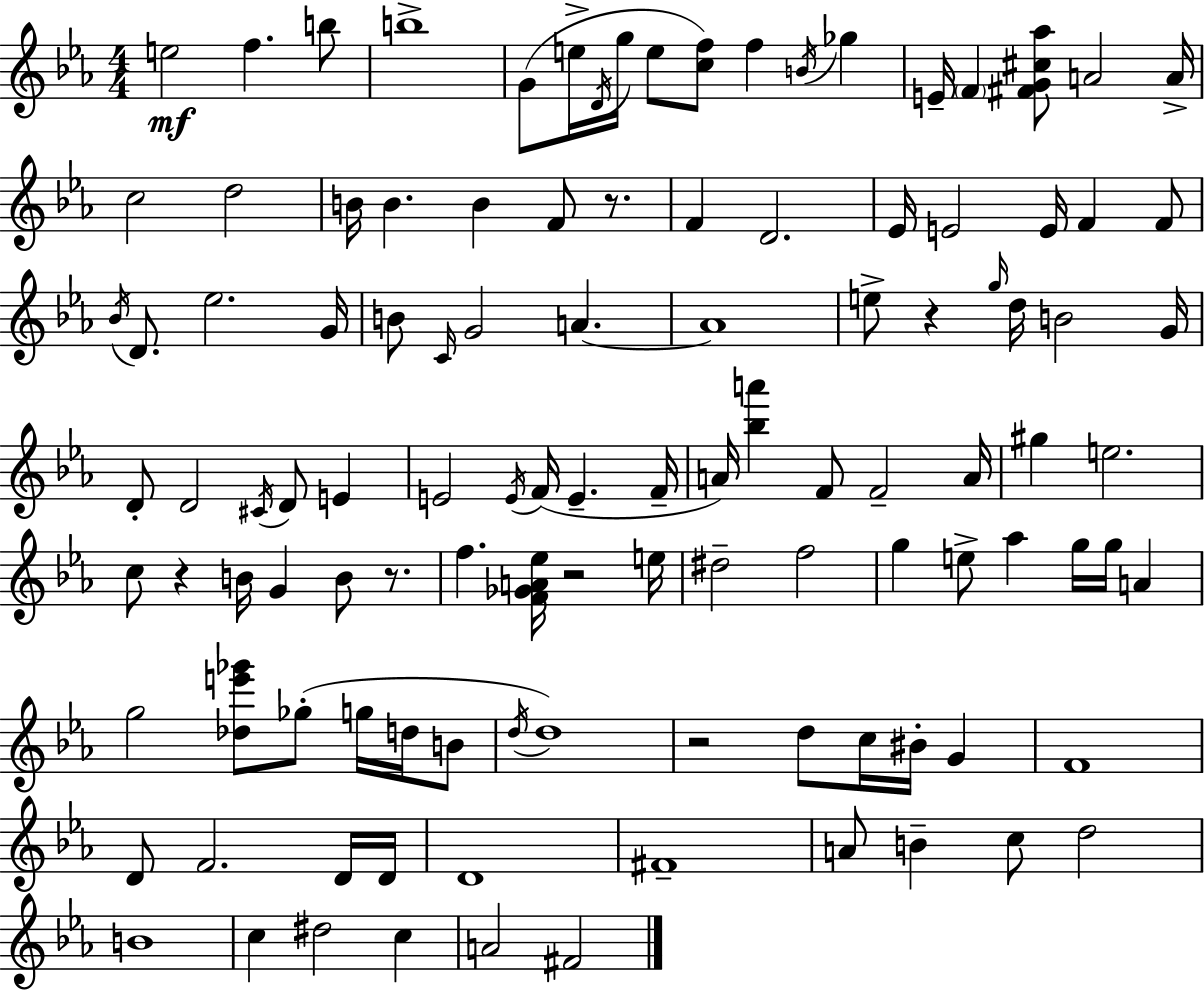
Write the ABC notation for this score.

X:1
T:
M:4/4
L:1/8
K:Eb
!mf!=e4 f3 =b | !accent!=b8 | (G !accent!=e/2 {/D/2} g/2 =e [cf]) f2 {/=B/2} _g2 | !tenuto!=E/2 F2 [^FG^ca] =A4 !accent!=A/2 |
c4 d4 | =B/2 =B3 =B2 F z3/2 | F2 D6 | E/2 =E4 =E/2 F2 F |
{/B/2} D3/2 e6 G/2 | =B {C/2} G4 =A3- | =A8 | !accent!=e z2 {g/2} d/2 =B4 G/2 |
.D D4 {/^C/2} D =E2 | =E4 {/=E/2} (F/2 !tenuto!=E3 !tenuto!F/2 | =A/2) [b=a']2 F !tenuto!F4 =A/2 | ^g2 =e6 |
c z2 =B/2 G2 =B z3/2 | f3 [F_G=Ae]/2 z4 =e/2 | !tenuto!^d4 f4 | g2 !accent!=e a2 g/2 g/2 =A2 |
g4 [_d=e'_g'] (._g =g/2 =d/2 =B | {/d/2} d8) | z4 d c/2 .^B/2 G2 | F8 |
D F6 D/2 D/2 | D8 | !tenuto!^F8 | =A !tenuto!=B2 c d4 |
=B8 | c2 ^d4 c2 | =A4 ^F4 |]